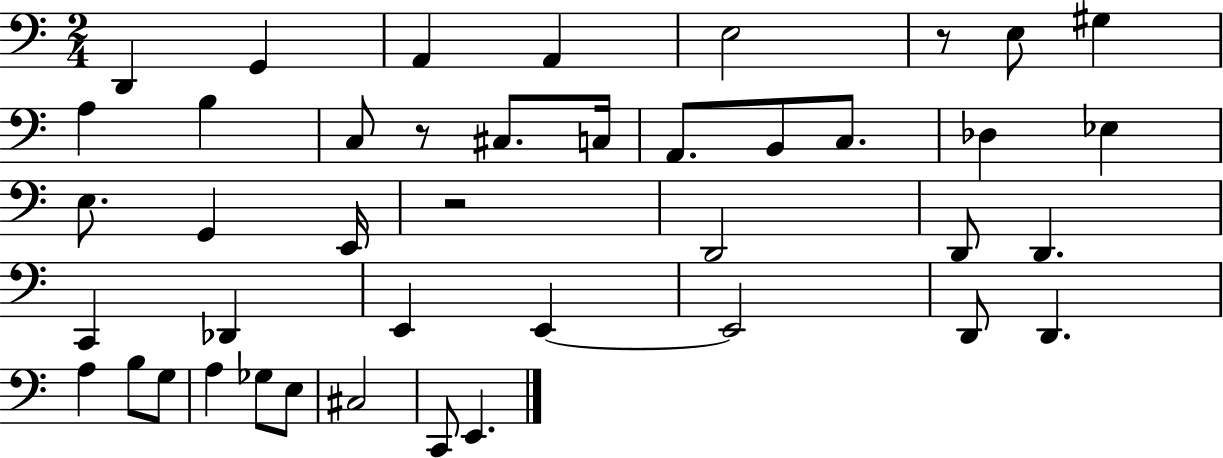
D2/q G2/q A2/q A2/q E3/h R/e E3/e G#3/q A3/q B3/q C3/e R/e C#3/e. C3/s A2/e. B2/e C3/e. Db3/q Eb3/q E3/e. G2/q E2/s R/h D2/h D2/e D2/q. C2/q Db2/q E2/q E2/q E2/h D2/e D2/q. A3/q B3/e G3/e A3/q Gb3/e E3/e C#3/h C2/e E2/q.